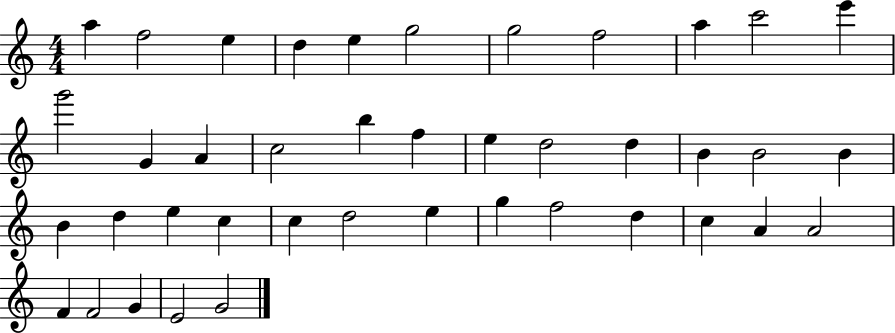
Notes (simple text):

A5/q F5/h E5/q D5/q E5/q G5/h G5/h F5/h A5/q C6/h E6/q G6/h G4/q A4/q C5/h B5/q F5/q E5/q D5/h D5/q B4/q B4/h B4/q B4/q D5/q E5/q C5/q C5/q D5/h E5/q G5/q F5/h D5/q C5/q A4/q A4/h F4/q F4/h G4/q E4/h G4/h